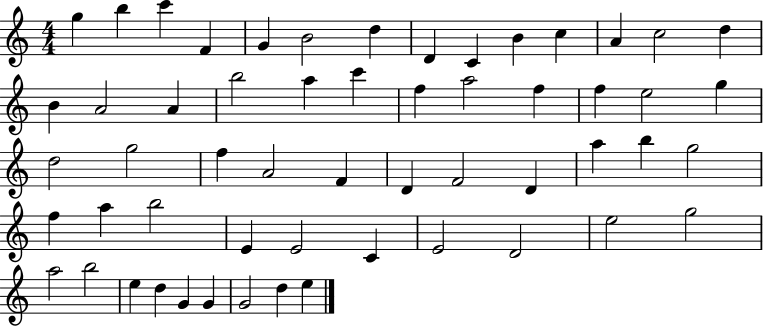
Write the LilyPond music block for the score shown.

{
  \clef treble
  \numericTimeSignature
  \time 4/4
  \key c \major
  g''4 b''4 c'''4 f'4 | g'4 b'2 d''4 | d'4 c'4 b'4 c''4 | a'4 c''2 d''4 | \break b'4 a'2 a'4 | b''2 a''4 c'''4 | f''4 a''2 f''4 | f''4 e''2 g''4 | \break d''2 g''2 | f''4 a'2 f'4 | d'4 f'2 d'4 | a''4 b''4 g''2 | \break f''4 a''4 b''2 | e'4 e'2 c'4 | e'2 d'2 | e''2 g''2 | \break a''2 b''2 | e''4 d''4 g'4 g'4 | g'2 d''4 e''4 | \bar "|."
}